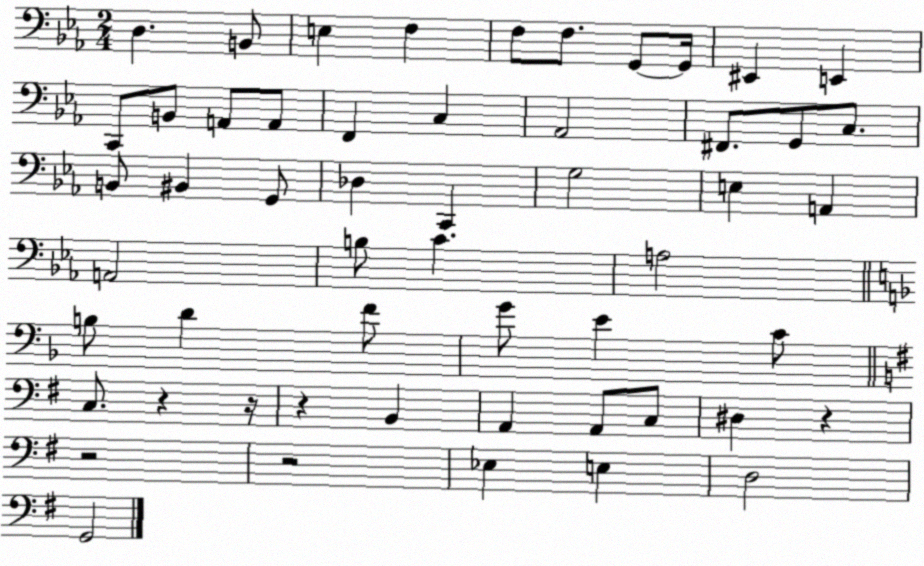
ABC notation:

X:1
T:
M:2/4
L:1/8
K:Eb clef=bass
D,3 =B,, | =E,2 F,2 | F, F,3/2 G,,- G,,/2 | ^E,,2 =E,,2 |
C,, =B,, =A,, =A,, | F,,2 C,2 | A,,4 | ^F,,3/2 G,, C,3/2 |
=B,, ^B,,2 G,, | _D,2 C,,2 | G,4 | =E,2 =A,,2 |
=A,,4 | =B, C3 | =A,4 ||
K:F clef=bass
=B, D2 F | G E2 C ||
K:Em clef=bass
C,3/2 z2 z/2 | z2 B,,2 | A,,2 A,, C, | ^D,2 z2 |
z4 | z4 | _E,2 =E,2 | D,4 |
G,,4 |]